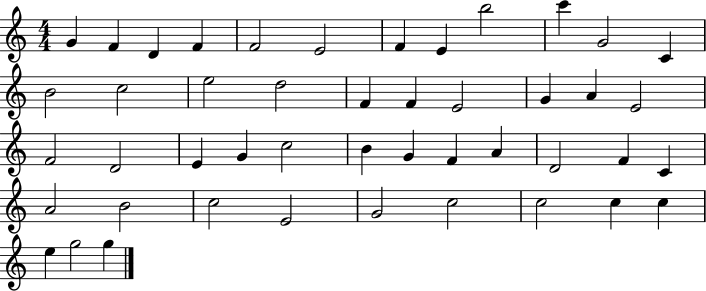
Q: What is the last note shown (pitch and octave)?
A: G5